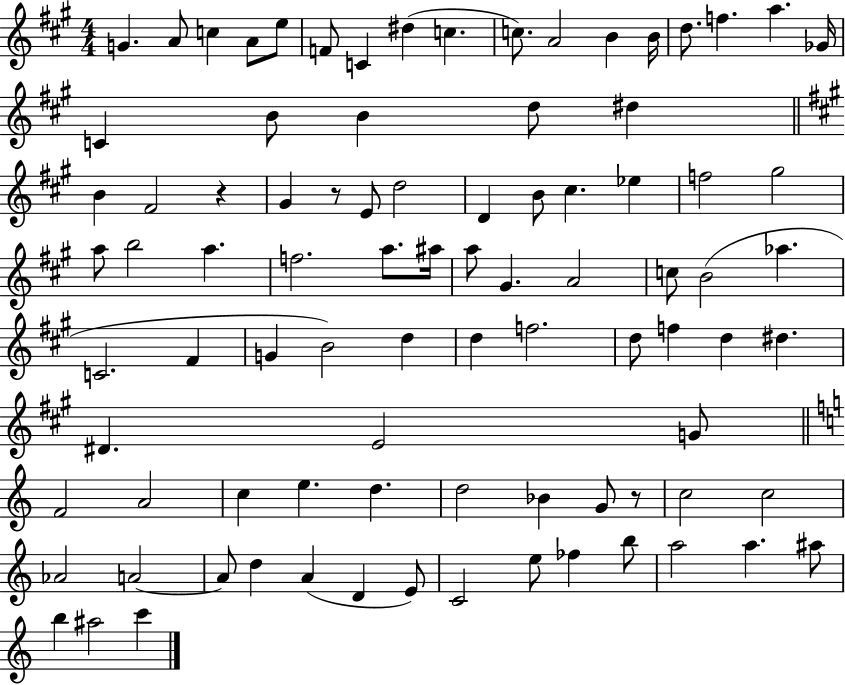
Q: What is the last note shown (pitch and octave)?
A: C6